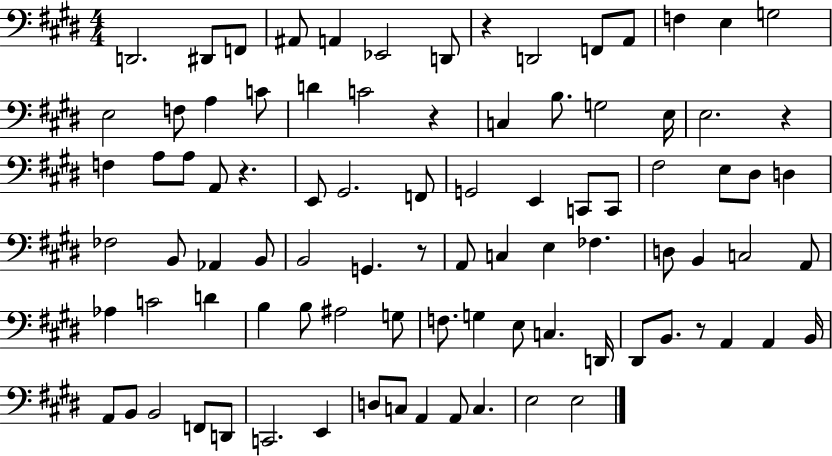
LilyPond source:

{
  \clef bass
  \numericTimeSignature
  \time 4/4
  \key e \major
  d,2. dis,8 f,8 | ais,8 a,4 ees,2 d,8 | r4 d,2 f,8 a,8 | f4 e4 g2 | \break e2 f8 a4 c'8 | d'4 c'2 r4 | c4 b8. g2 e16 | e2. r4 | \break f4 a8 a8 a,8 r4. | e,8 gis,2. f,8 | g,2 e,4 c,8 c,8 | fis2 e8 dis8 d4 | \break fes2 b,8 aes,4 b,8 | b,2 g,4. r8 | a,8 c4 e4 fes4. | d8 b,4 c2 a,8 | \break aes4 c'2 d'4 | b4 b8 ais2 g8 | f8. g4 e8 c4. d,16 | dis,8 b,8. r8 a,4 a,4 b,16 | \break a,8 b,8 b,2 f,8 d,8 | c,2. e,4 | d8 c8 a,4 a,8 c4. | e2 e2 | \break \bar "|."
}